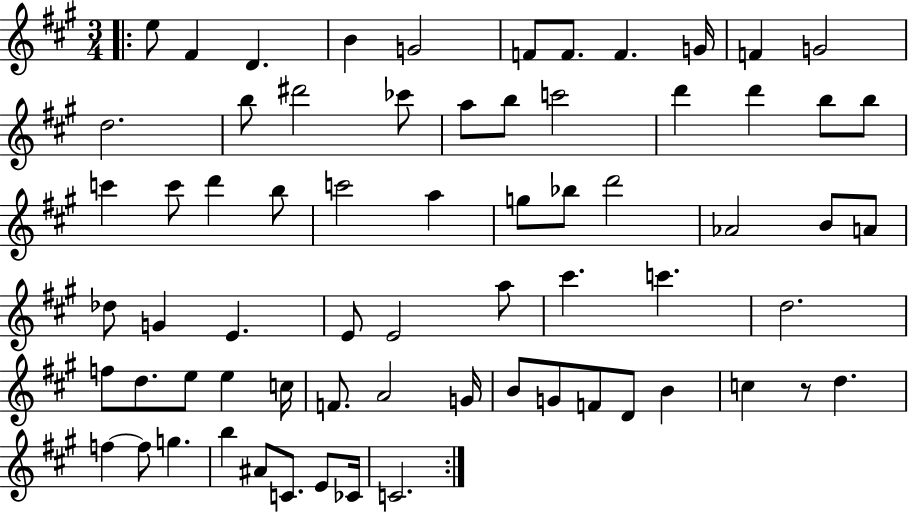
{
  \clef treble
  \numericTimeSignature
  \time 3/4
  \key a \major
  \repeat volta 2 { \bar ".|:" e''8 fis'4 d'4. | b'4 g'2 | f'8 f'8. f'4. g'16 | f'4 g'2 | \break d''2. | b''8 dis'''2 ces'''8 | a''8 b''8 c'''2 | d'''4 d'''4 b''8 b''8 | \break c'''4 c'''8 d'''4 b''8 | c'''2 a''4 | g''8 bes''8 d'''2 | aes'2 b'8 a'8 | \break des''8 g'4 e'4. | e'8 e'2 a''8 | cis'''4. c'''4. | d''2. | \break f''8 d''8. e''8 e''4 c''16 | f'8. a'2 g'16 | b'8 g'8 f'8 d'8 b'4 | c''4 r8 d''4. | \break f''4~ f''8 g''4. | b''4 ais'8 c'8. e'8 ces'16 | c'2. | }
}